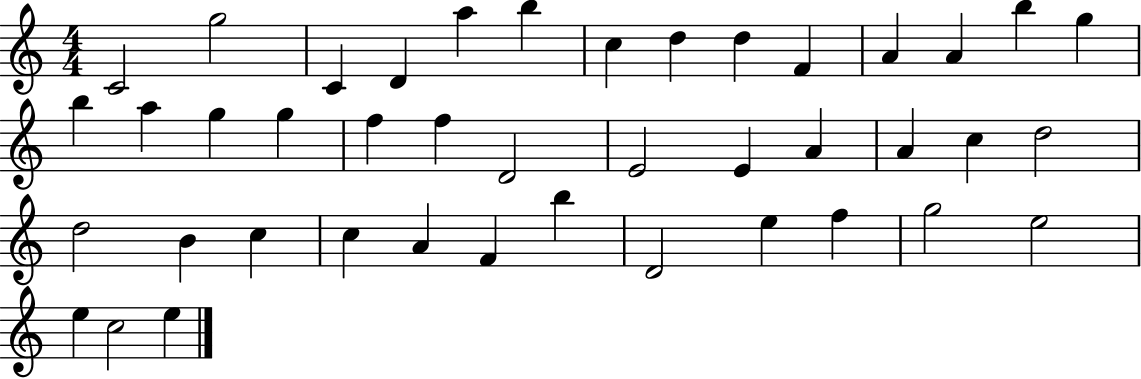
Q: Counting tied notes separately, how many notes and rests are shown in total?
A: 42